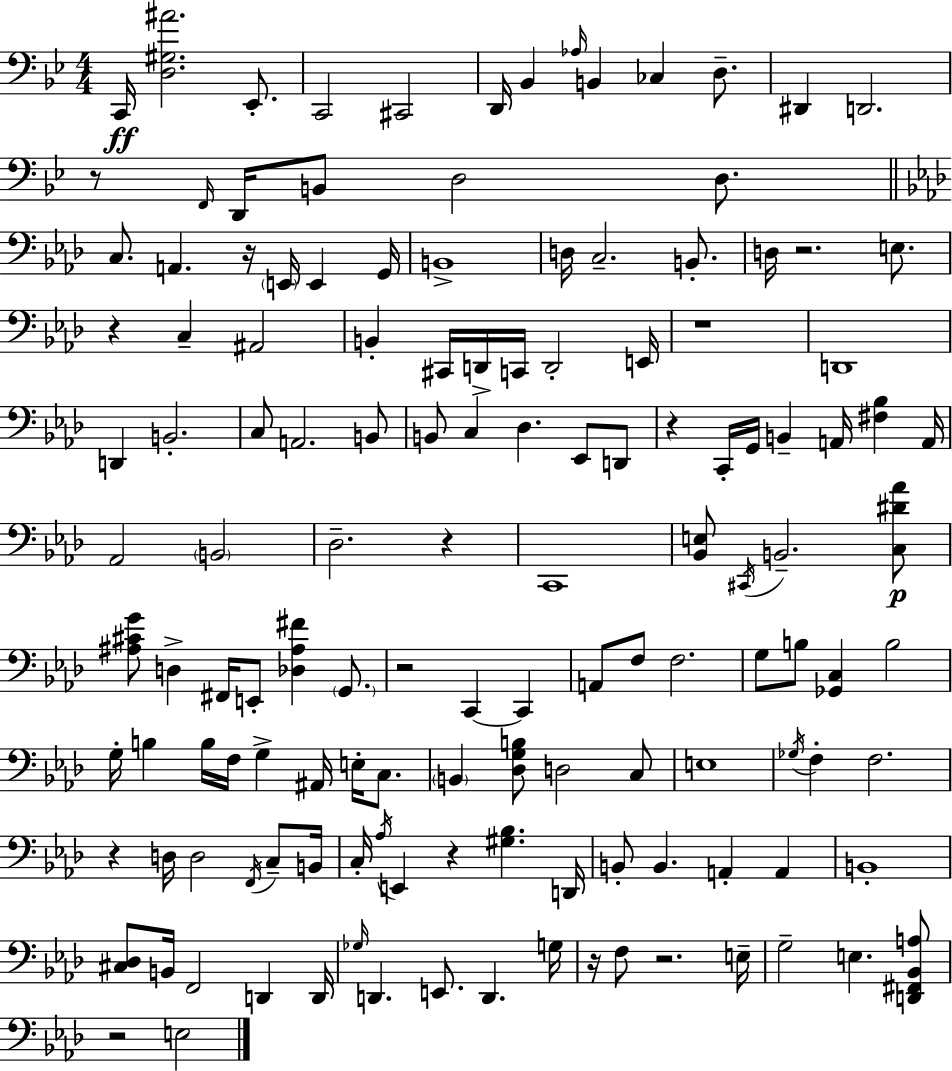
{
  \clef bass
  \numericTimeSignature
  \time 4/4
  \key g \minor
  c,16\ff <d gis ais'>2. ees,8.-. | c,2 cis,2 | d,16 bes,4 \grace { aes16 } b,4 ces4 d8.-- | dis,4 d,2. | \break r8 \grace { f,16 } d,16 b,8 d2 d8. | \bar "||" \break \key aes \major c8. a,4. r16 \parenthesize e,16 e,4 g,16 | b,1-> | d16 c2.-- b,8.-. | d16 r2. e8. | \break r4 c4-- ais,2 | b,4-. cis,16 d,16-> c,16 d,2-. e,16 | r1 | d,1 | \break d,4 b,2.-. | c8 a,2. b,8 | b,8 c4 des4. ees,8 d,8 | r4 c,16-. g,16 b,4-- a,16 <fis bes>4 a,16 | \break aes,2 \parenthesize b,2 | des2.-- r4 | c,1 | <bes, e>8 \acciaccatura { cis,16 } b,2.-- <c dis' aes'>8\p | \break <ais cis' g'>8 d4-> fis,16 e,8-. <des ais fis'>4 \parenthesize g,8. | r2 c,4~ c,4 | a,8 f8 f2. | g8 b8 <ges, c>4 b2 | \break g16-. b4 b16 f16 g4-> ais,16 e16-. c8. | \parenthesize b,4 <des g b>8 d2 c8 | e1 | \acciaccatura { ges16 } f4-. f2. | \break r4 d16 d2 \acciaccatura { f,16 } c8-- b,16 | c16-. \acciaccatura { aes16 } e,4 r4 <gis bes>4. d,16 | b,8-. b,4. a,4-. a,4 | b,1-. | \break <cis des>8 b,16 f,2 d,4 d,16 | \grace { ges16 } d,4. e,8. d,4. g16 | r16 f8 r2. e16-- | g2-- e4. <d, fis, bes, a>8 | \break r2 e2 | \bar "|."
}